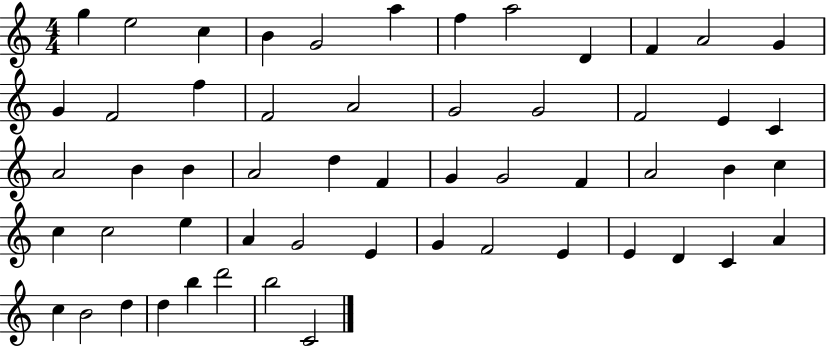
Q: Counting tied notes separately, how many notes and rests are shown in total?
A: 55